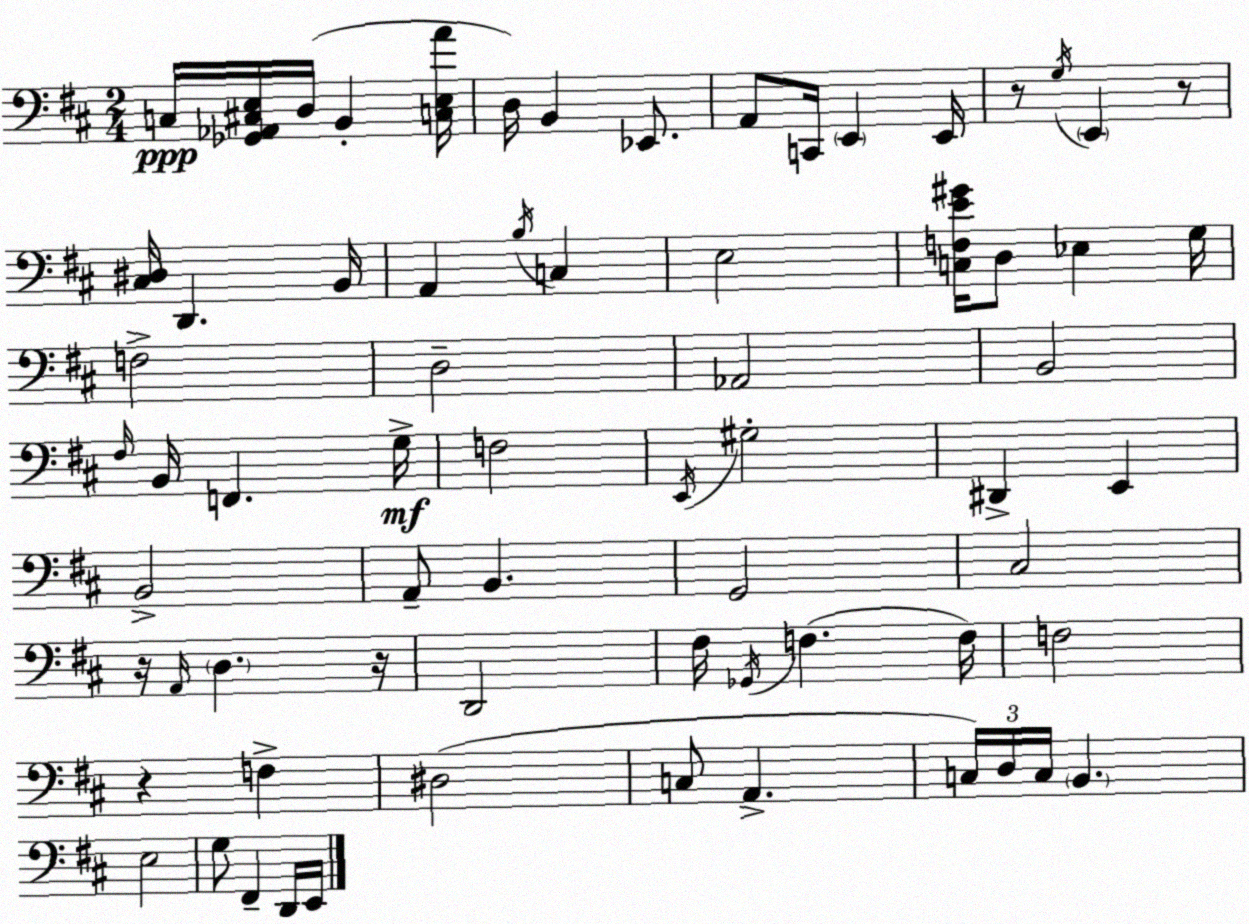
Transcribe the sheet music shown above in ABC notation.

X:1
T:
M:2/4
L:1/8
K:D clef=bass
!ppp!=C,/2 [_G,,_A,,^C,E,]/2 (D,/2 .B,,2 [=C,E,=A]/2 | D,/2) B,,2 _E,,3/2 | A,, =C,,/2 E,,2 E,,/2 | z {/G,/2} E,,2 z |
[C,^D,]/2 =D,,3 B,,/2 | A,,2 {/B,/2} =C,2 | E,4 | [=C,=F,E^G]/2 D, _E,2 =G,/2 |
!accent!=F,4 | !tenuto!D,4 | _A,,4 | B,,4 |
{F,/2} B,,/2 =F,,3 !mf!!accent!G,/2 | =F,4 | {/E,,/2} .^G,4 | !accent!^D,,2 E,,2 |
!accent!B,,4 | !tenuto!A,, B,,3 | G,,4 | C,4 |
z/2 {A,,/2} D,3 z/2 | D,,4 | F,/2 {/_G,,/2} (=F,3 =F,/2) | =F,4 |
z2 !accent!=F,2 | (^D,4 | =C, !accent!A,,3 | (3=C,/2) D,/2 =C,/2 B,,3 |
E,4 | G, !tenuto!F,,2 D,,/2 E,,/2 |]